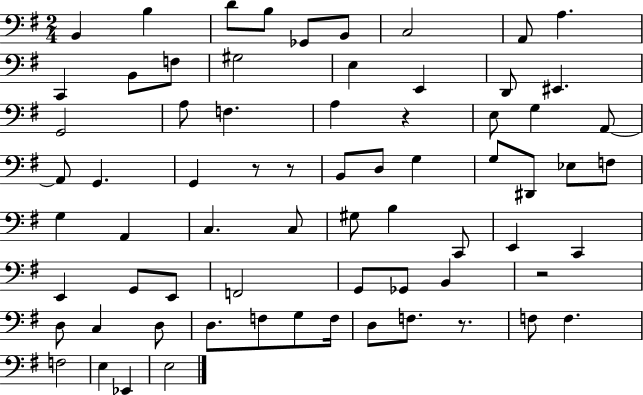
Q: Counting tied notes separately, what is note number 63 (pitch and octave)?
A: E3